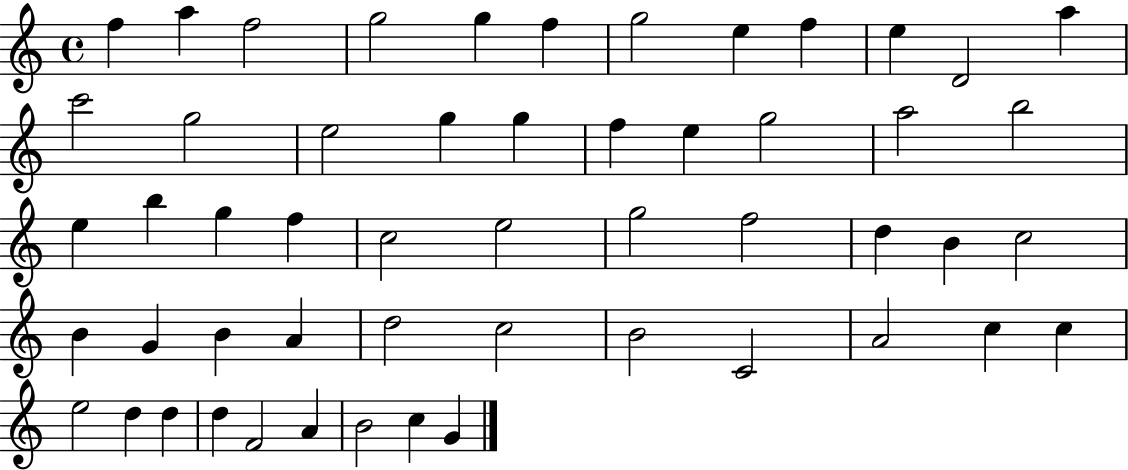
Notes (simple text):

F5/q A5/q F5/h G5/h G5/q F5/q G5/h E5/q F5/q E5/q D4/h A5/q C6/h G5/h E5/h G5/q G5/q F5/q E5/q G5/h A5/h B5/h E5/q B5/q G5/q F5/q C5/h E5/h G5/h F5/h D5/q B4/q C5/h B4/q G4/q B4/q A4/q D5/h C5/h B4/h C4/h A4/h C5/q C5/q E5/h D5/q D5/q D5/q F4/h A4/q B4/h C5/q G4/q